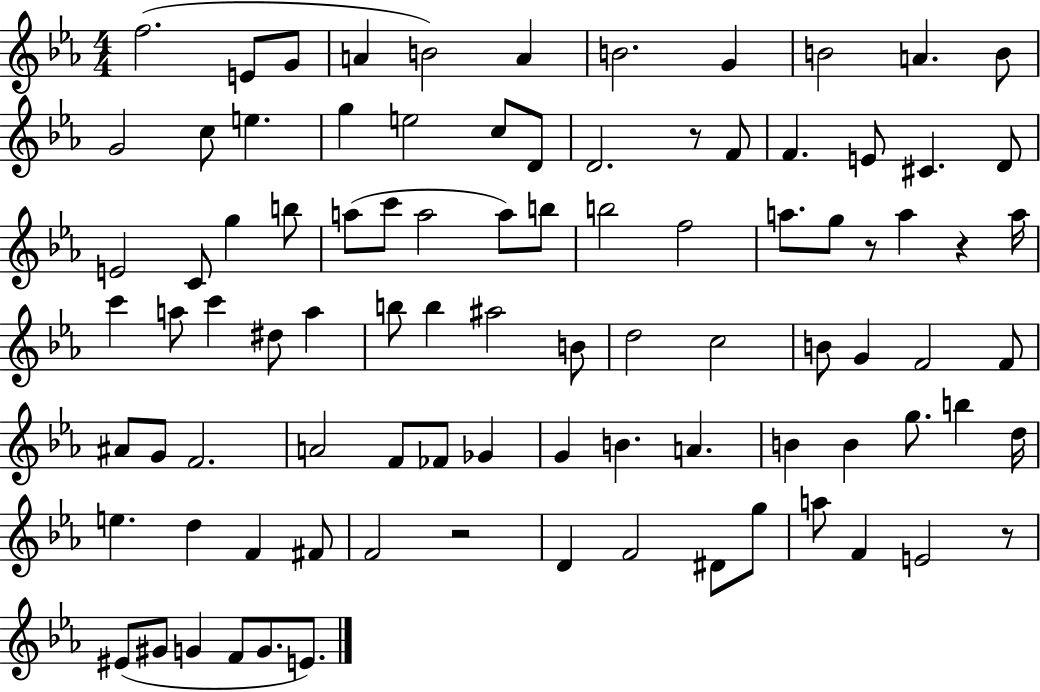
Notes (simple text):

F5/h. E4/e G4/e A4/q B4/h A4/q B4/h. G4/q B4/h A4/q. B4/e G4/h C5/e E5/q. G5/q E5/h C5/e D4/e D4/h. R/e F4/e F4/q. E4/e C#4/q. D4/e E4/h C4/e G5/q B5/e A5/e C6/e A5/h A5/e B5/e B5/h F5/h A5/e. G5/e R/e A5/q R/q A5/s C6/q A5/e C6/q D#5/e A5/q B5/e B5/q A#5/h B4/e D5/h C5/h B4/e G4/q F4/h F4/e A#4/e G4/e F4/h. A4/h F4/e Fb4/e Gb4/q G4/q B4/q. A4/q. B4/q B4/q G5/e. B5/q D5/s E5/q. D5/q F4/q F#4/e F4/h R/h D4/q F4/h D#4/e G5/e A5/e F4/q E4/h R/e E#4/e G#4/e G4/q F4/e G4/e. E4/e.